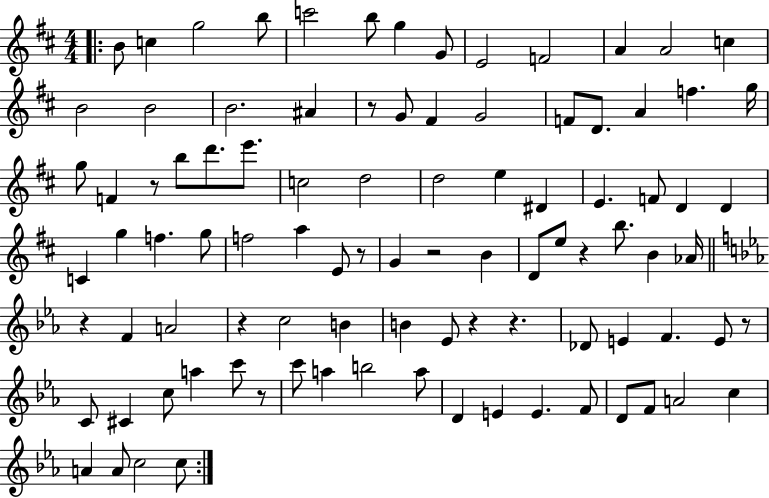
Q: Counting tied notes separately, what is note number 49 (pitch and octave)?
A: D4